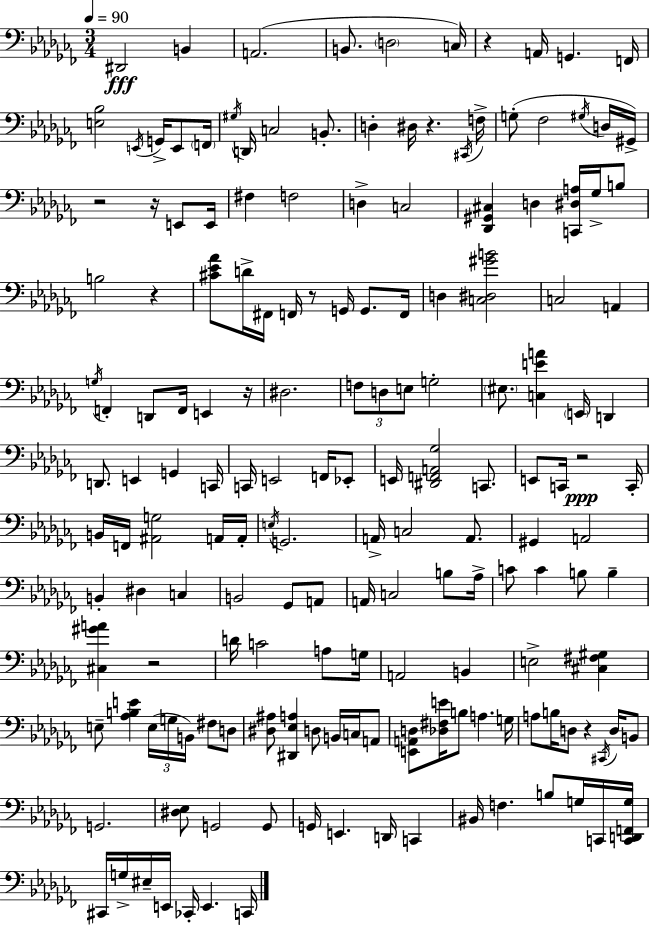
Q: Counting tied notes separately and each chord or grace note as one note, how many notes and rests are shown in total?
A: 168